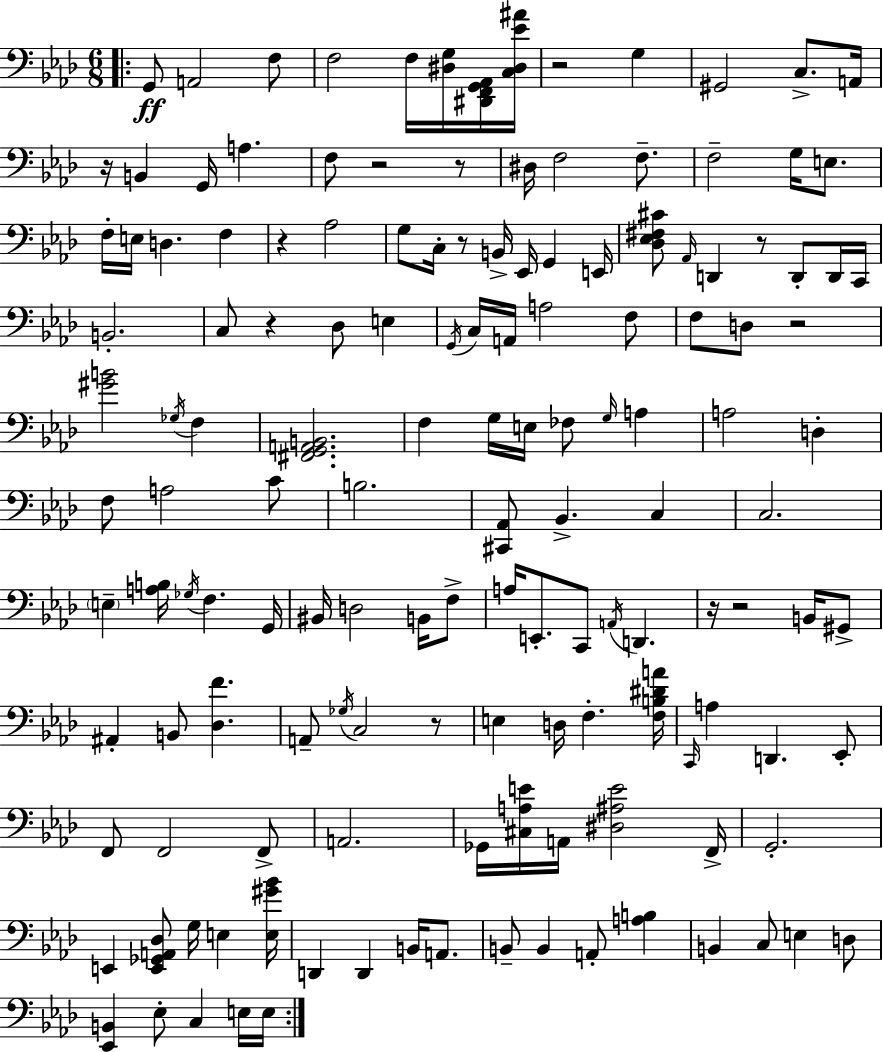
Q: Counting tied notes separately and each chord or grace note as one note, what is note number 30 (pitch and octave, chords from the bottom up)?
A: B2